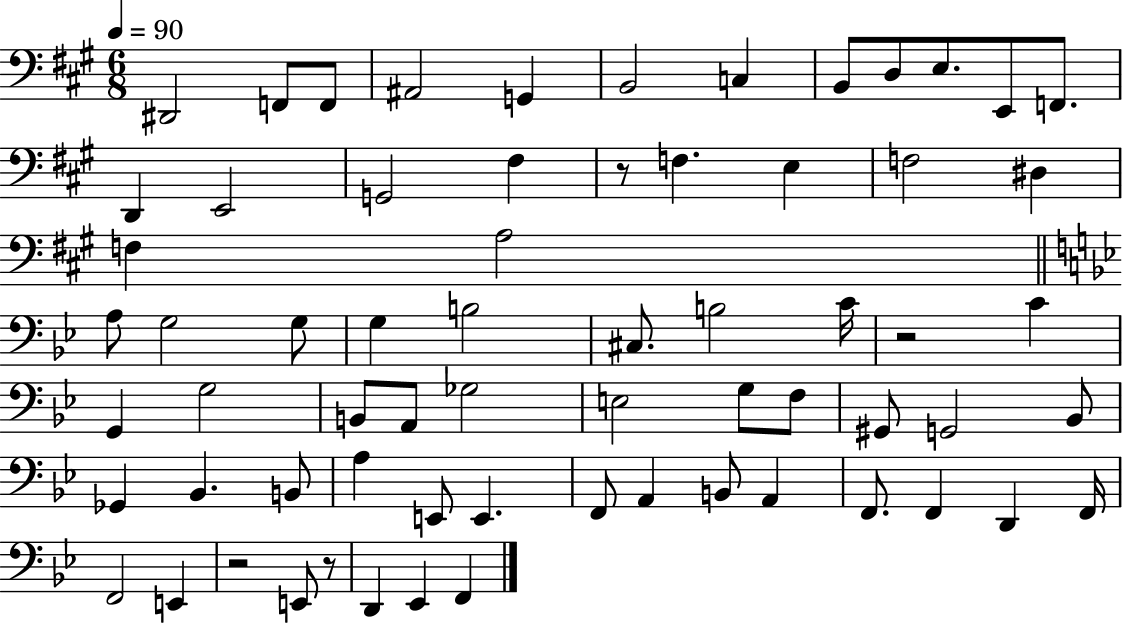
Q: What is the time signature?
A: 6/8